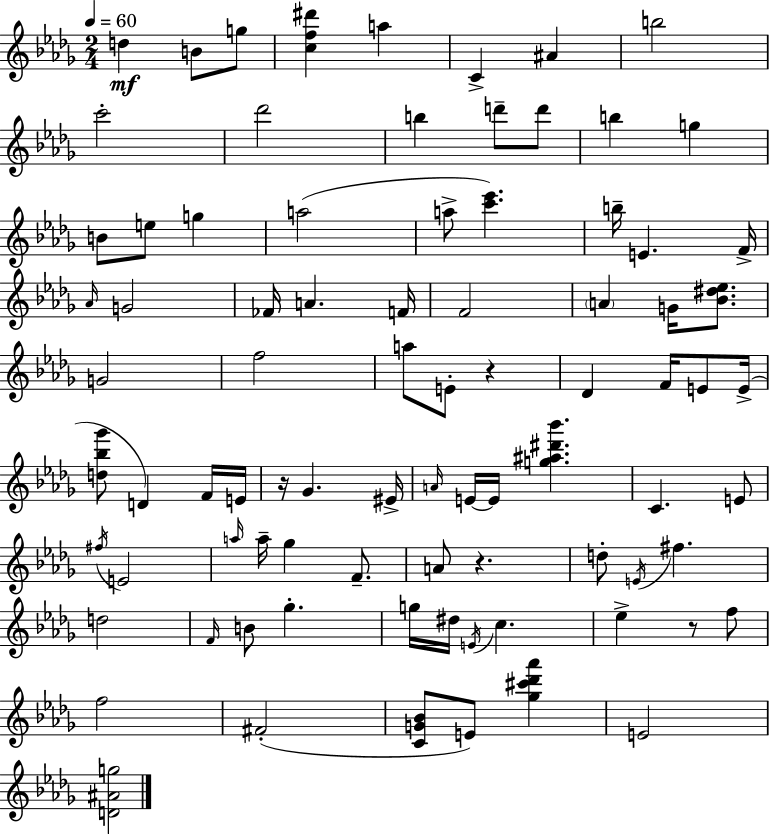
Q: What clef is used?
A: treble